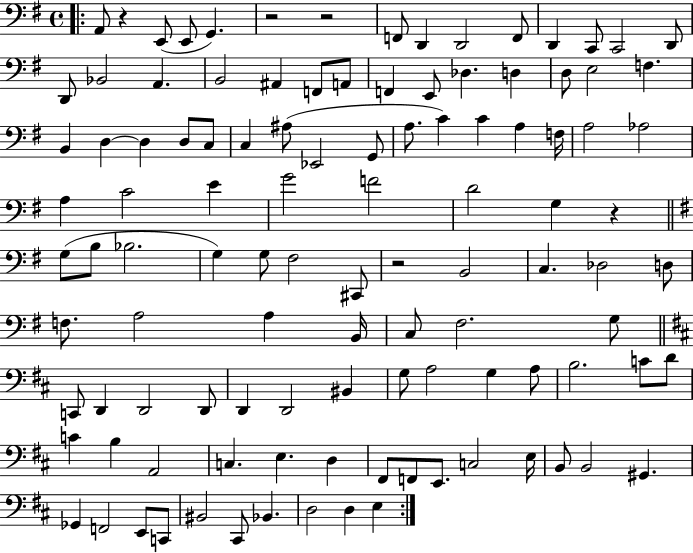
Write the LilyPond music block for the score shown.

{
  \clef bass
  \time 4/4
  \defaultTimeSignature
  \key g \major
  \repeat volta 2 { \bar ".|:" a,8 r4 e,8( e,8 g,4.) | r2 r2 | f,8 d,4 d,2 f,8 | d,4 c,8 c,2 d,8 | \break d,8 bes,2 a,4. | b,2 ais,4 f,8 a,8 | f,4 e,8 des4. d4 | d8 e2 f4. | \break b,4 d4~ d4 d8 c8 | c4 ais8( ees,2 g,8 | a8. c'4) c'4 a4 f16 | a2 aes2 | \break a4 c'2 e'4 | g'2 f'2 | d'2 g4 r4 | \bar "||" \break \key g \major g8( b8 bes2. | g4) g8 fis2 cis,8 | r2 b,2 | c4. des2 d8 | \break f8. a2 a4 b,16 | c8 fis2. g8 | \bar "||" \break \key d \major c,8 d,4 d,2 d,8 | d,4 d,2 bis,4 | g8 a2 g4 a8 | b2. c'8 d'8 | \break c'4 b4 a,2 | c4. e4. d4 | fis,8 f,8 e,8. c2 e16 | b,8 b,2 gis,4. | \break ges,4 f,2 e,8 c,8 | bis,2 cis,8 bes,4. | d2 d4 e4 | }
}